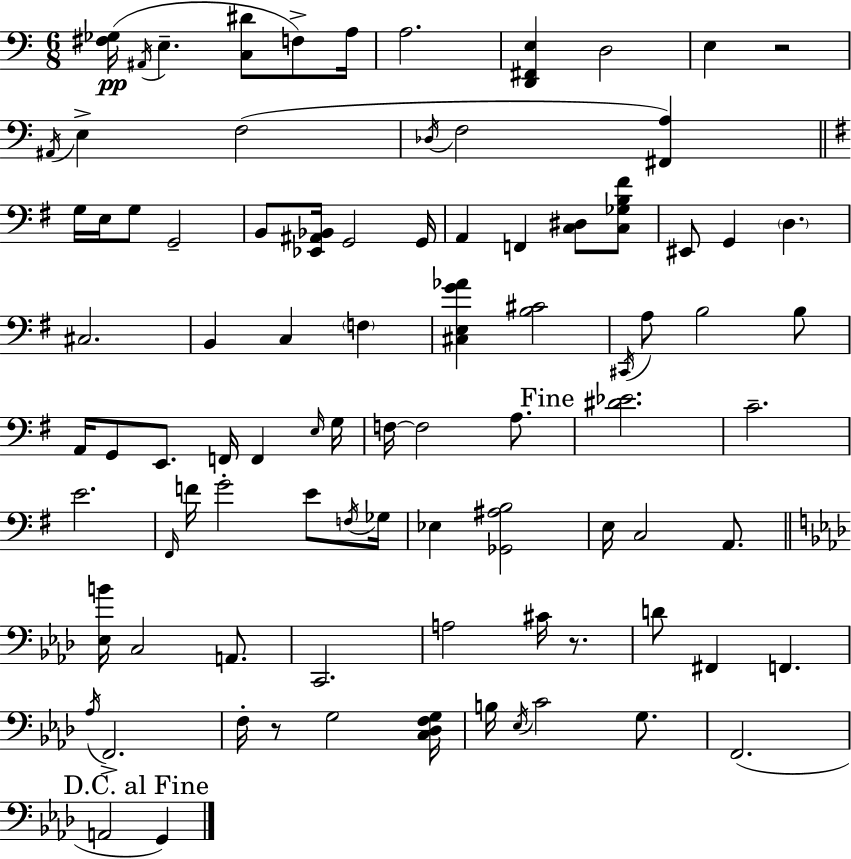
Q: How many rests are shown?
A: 3